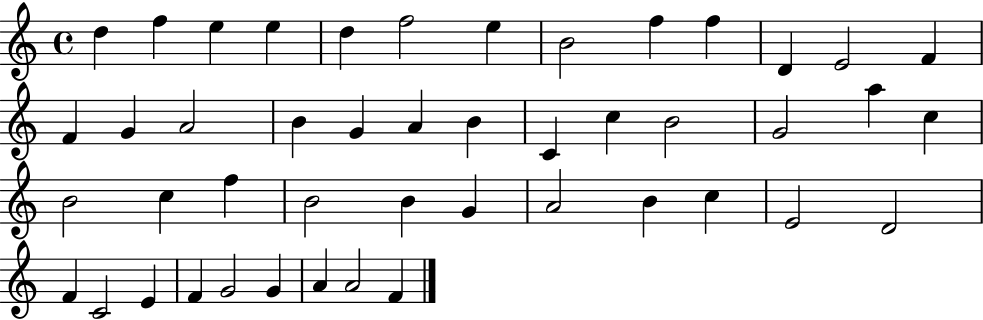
D5/q F5/q E5/q E5/q D5/q F5/h E5/q B4/h F5/q F5/q D4/q E4/h F4/q F4/q G4/q A4/h B4/q G4/q A4/q B4/q C4/q C5/q B4/h G4/h A5/q C5/q B4/h C5/q F5/q B4/h B4/q G4/q A4/h B4/q C5/q E4/h D4/h F4/q C4/h E4/q F4/q G4/h G4/q A4/q A4/h F4/q